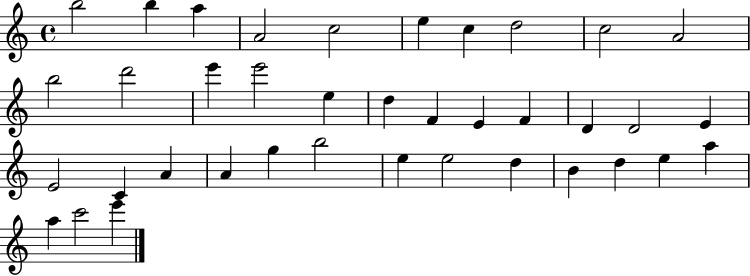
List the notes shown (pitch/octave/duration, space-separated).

B5/h B5/q A5/q A4/h C5/h E5/q C5/q D5/h C5/h A4/h B5/h D6/h E6/q E6/h E5/q D5/q F4/q E4/q F4/q D4/q D4/h E4/q E4/h C4/q A4/q A4/q G5/q B5/h E5/q E5/h D5/q B4/q D5/q E5/q A5/q A5/q C6/h E6/q